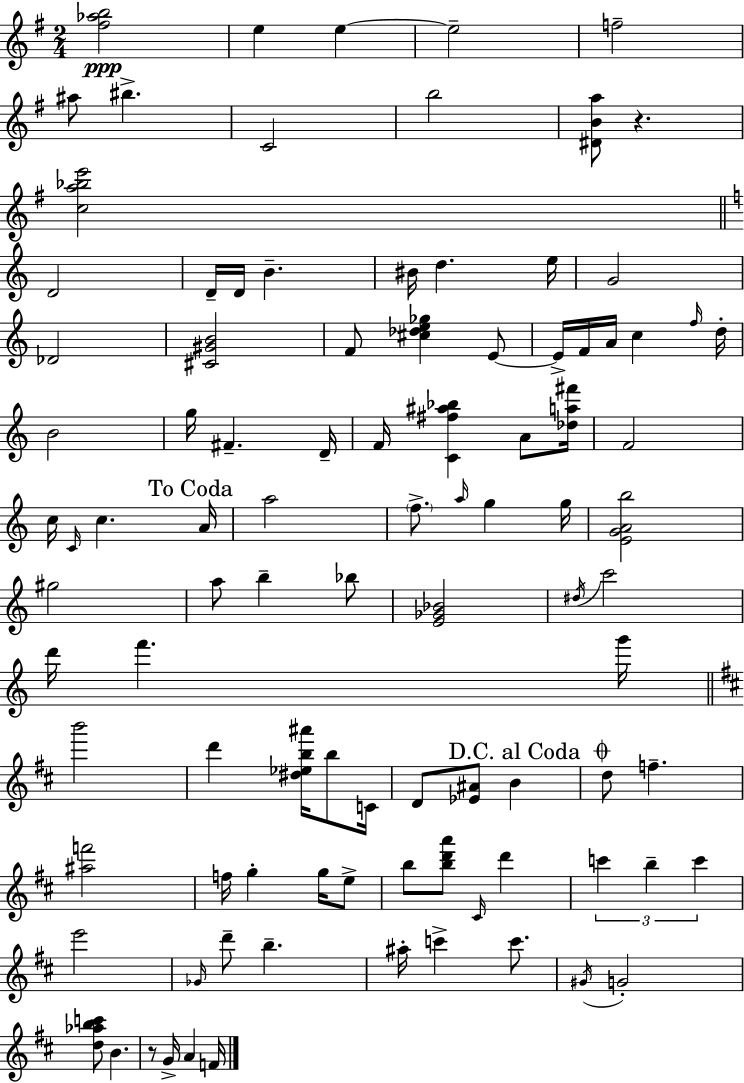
{
  \clef treble
  \numericTimeSignature
  \time 2/4
  \key e \minor
  <fis'' aes'' b''>2\ppp | e''4 e''4~ | e''2-- | f''2-- | \break ais''8 bis''4.-> | c'2 | b''2 | <dis' b' a''>8 r4. | \break <c'' a'' bes'' e'''>2 | \bar "||" \break \key c \major d'2 | d'16-- d'16 b'4.-- | bis'16 d''4. e''16 | g'2 | \break des'2 | <cis' gis' b'>2 | f'8 <cis'' des'' e'' ges''>4 e'8~ | e'16-> f'16 a'16 c''4 \grace { f''16 } d''16-. | \break b'2 | g''16 fis'4.-- d'16-- | f'16 <c' fis'' ais'' bes''>4 a'8 <des'' a'' fis'''>16 | f'2 | \break c''16 \grace { c'16 } c''4. a'16 | \once \override Score.RehearsalMark.break-visibility = #begin-of-line-invisible \once \override Score.RehearsalMark.self-alignment-X = #RIGHT \mark "To Coda" a''2 | \parenthesize f''8.-> \grace { a''16 } g''4 g''16 | <e' g' a' b''>2 | \break gis''2 | a''8 b''4-- bes''8 | <e' ges' bes'>2 | \acciaccatura { dis''16 } c'''2 | \break d'''16 f'''4. g'''16 | \bar "||" \break \key b \minor b'''2 | d'''4 <dis'' ees'' b'' ais'''>16 b''8 c'16 | d'8 <ees' ais'>8 b'4 | \once \override Score.RehearsalMark.break-visibility = #begin-of-line-invisible \once \override Score.RehearsalMark.self-alignment-X = #RIGHT \mark "D.C. al Coda" <>^\markup { \musicglyph "scripts.coda" } d''8 f''4.-- | \break <ais'' f'''>2 | f''16 g''4-. g''16 e''8-> | b''8 <b'' d''' a'''>8 \grace { cis'16 } d'''4 | \tuplet 3/2 { c'''4 b''4-- c'''4 } | \break e'''2 | \grace { ges'16 } d'''8-- b''4.-- | ais''16-. c'''4-> c'''8. | \acciaccatura { gis'16 } g'2-. | \break <d'' aes'' b'' c'''>8 b'4. | r8 g'16-> a'4 f'16 | \bar "|."
}